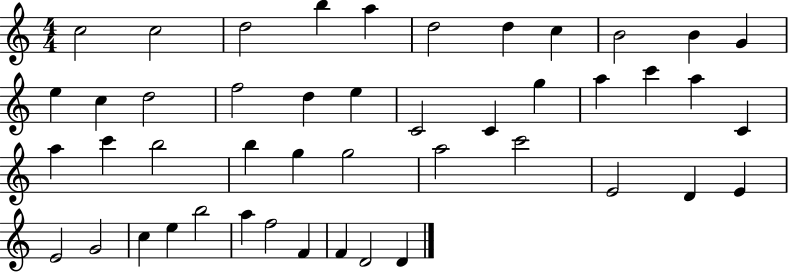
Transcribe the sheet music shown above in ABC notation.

X:1
T:
M:4/4
L:1/8
K:C
c4 c4 | d4 b2 a2 | d4 d2 c2 | B4 B2 G2 |
e2 c2 d4 | f4 d2 e2 | C4 C2 g2 | a2 c'2 a2 C2 |
a2 c'2 b4 | b2 g2 g4 | a4 c'4 | E4 D2 E2 |
E4 G4 | c2 e2 b4 | a2 f4 F2 | F2 D4 D2 |]